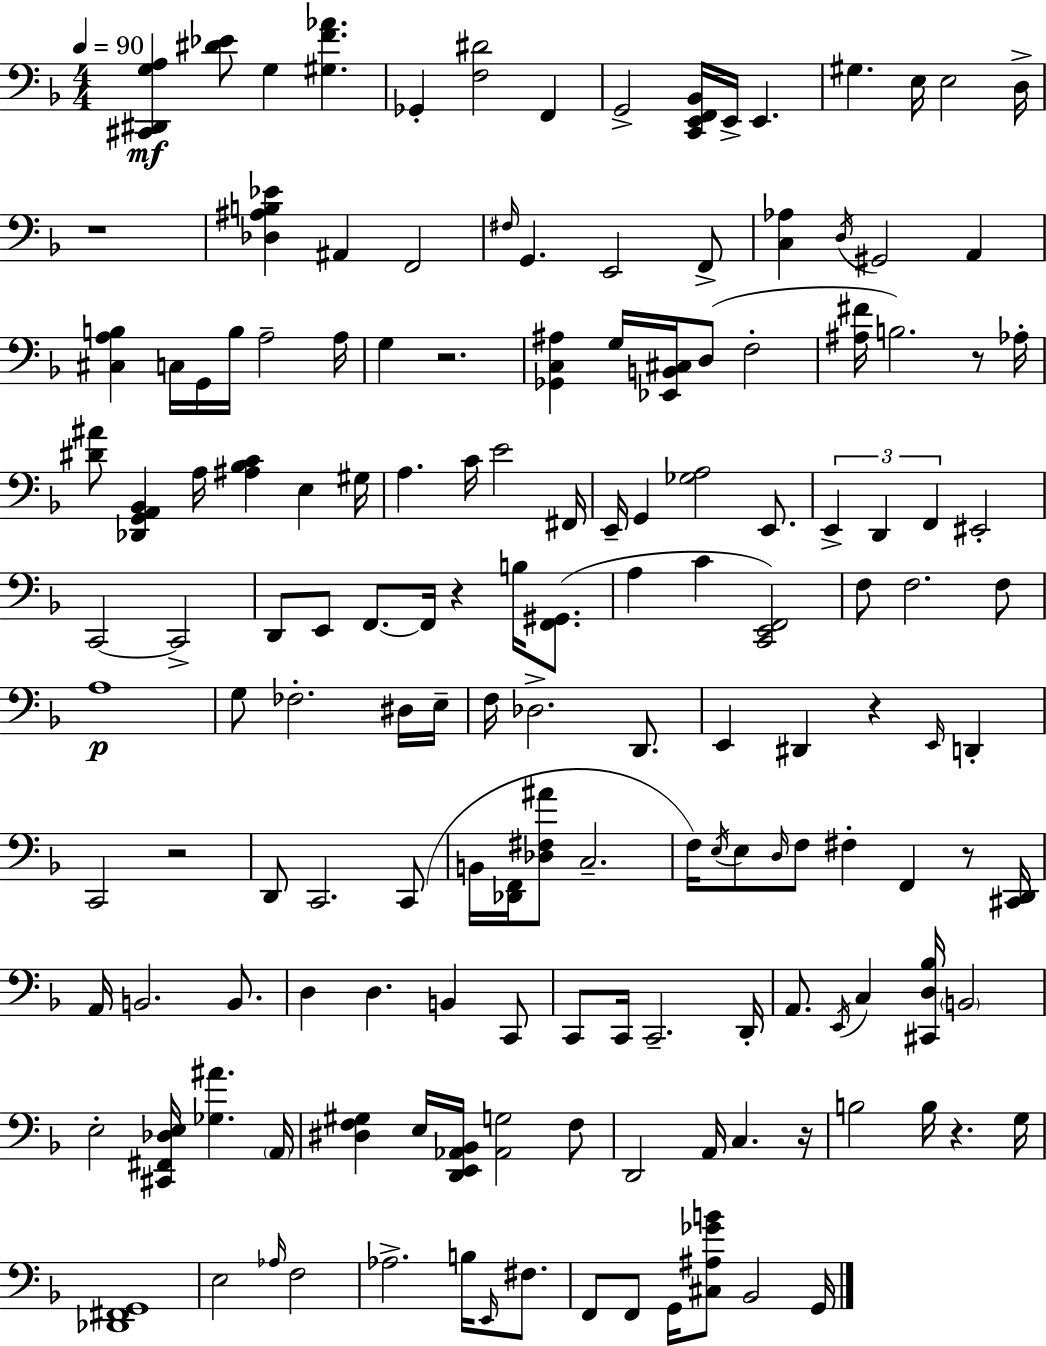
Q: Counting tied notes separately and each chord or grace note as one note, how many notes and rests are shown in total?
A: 155